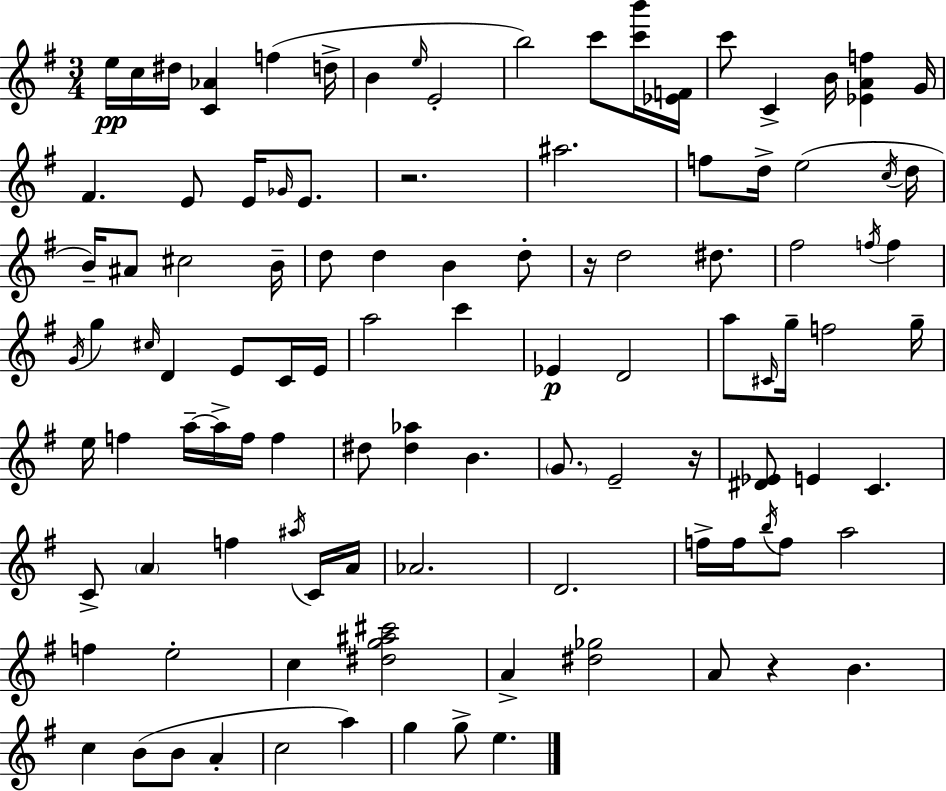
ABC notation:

X:1
T:
M:3/4
L:1/8
K:Em
!pp!e/2 c/2 ^d/2 [C_A]2 (=f2 !accent!=d/2 | B2 {e/2} .E4 | b4) c' [c'b']/2 [_E=F]/2 | c' !accent!C2 B/2 [_EA=f]2 G/2 |
F3 E E/2 {_G/2} E3/2 | z6 | ^a6 | =f !accent!d/2 (e4 {/c/2} d/2 |
!tenuto!B/2) ^A ^c4 !tenuto!B/2 | d d2 B2 .d | z/2 d4 ^d3/2 | f4 {/=f/2} =f2 |
{/G/2} g2 {^c/2} D2 E =C/2 E/2 | a4 c'2 | !p!_E2 D4 | a {^C/2} !tenuto!g/2 =f4 !tenuto!g/2 |
e/2 =f2 !tenuto!a/2- !accent!a/2 =f/2 =f2 | ^d [^d_a]2 B3 | G3/2 !tenuto!E4 z/2 | [^D_E] =E2 C3 |
!accent!C A2 =f2 {/^a/2} C/2 =A/2 | _A6 | D6 | !accent!=f/2 =f/2 {/b/2} =f a4 |
=f2 .e4 | c2 [^dg^a^c']4 | !accent!A2 [^d_g]4 | A z2 B3 |
c2 (B B .A2 | c4 a2) | g2 !accent!g e3 |]